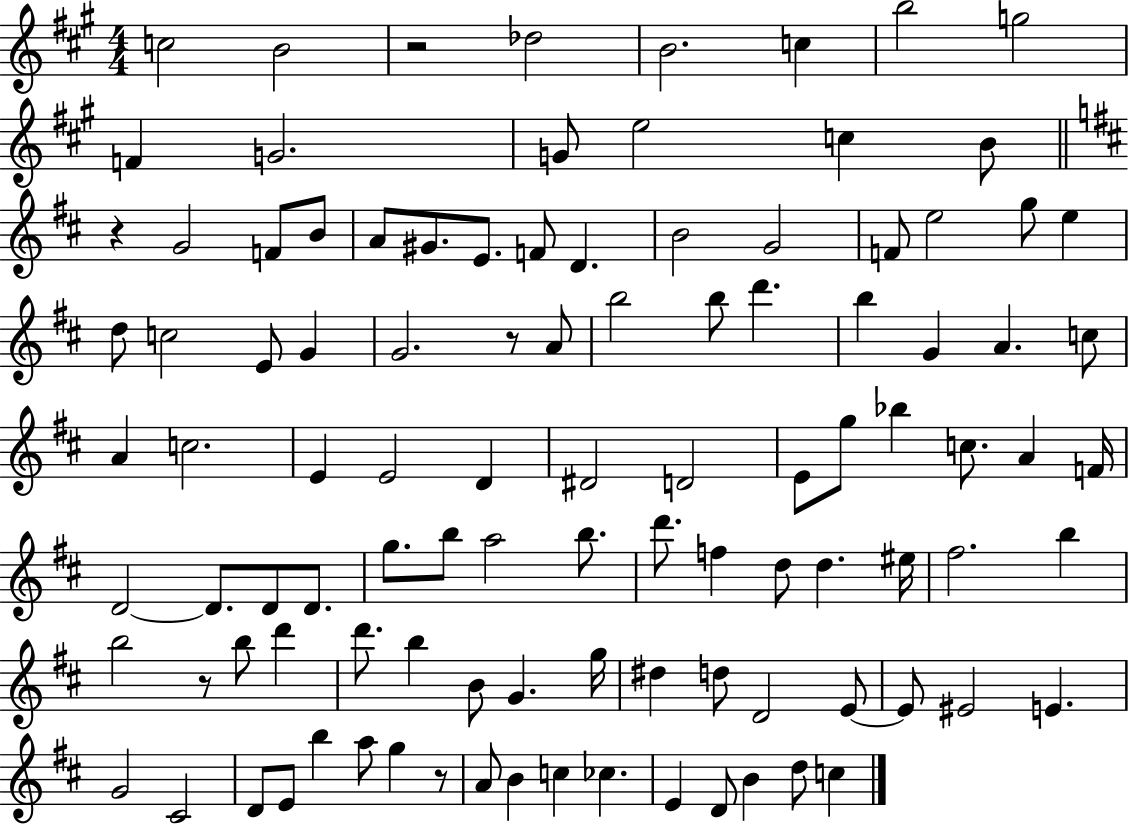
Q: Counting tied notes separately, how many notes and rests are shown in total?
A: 104